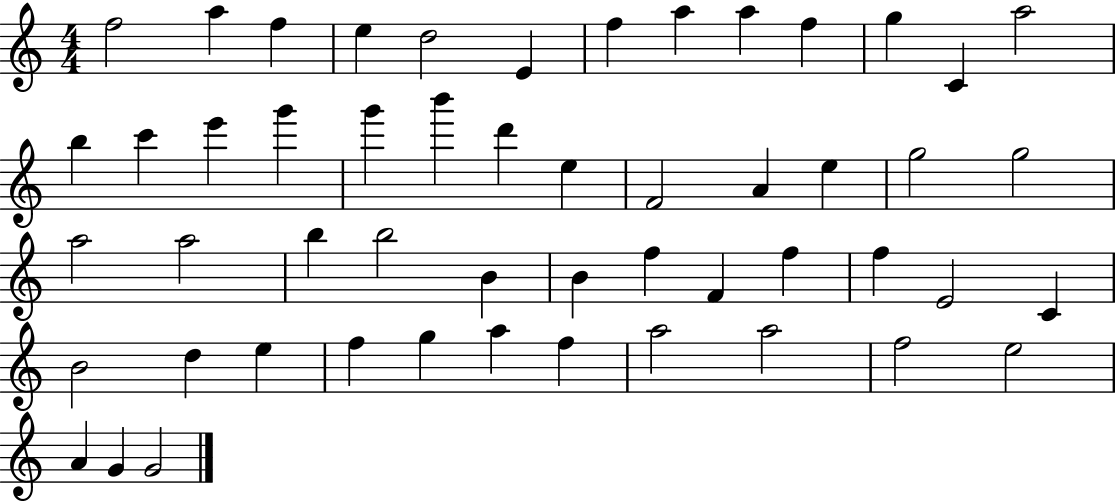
X:1
T:
M:4/4
L:1/8
K:C
f4 a2 f2 | e2 d4 E2 | f2 a2 a2 f2 | g2 C2 a4 |
b2 c'2 e'2 g'2 | g'2 b'2 d'2 e2 | F4 A2 e2 | g4 g4 |
a4 a4 | b2 b4 B2 | B2 f2 F2 f2 | f2 E4 C2 |
B4 d2 e2 | f2 g2 a2 f2 | a4 a4 | f4 e4 |
A2 G2 G4 |]